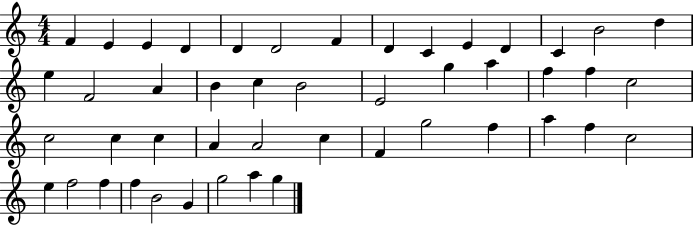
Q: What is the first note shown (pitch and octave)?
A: F4